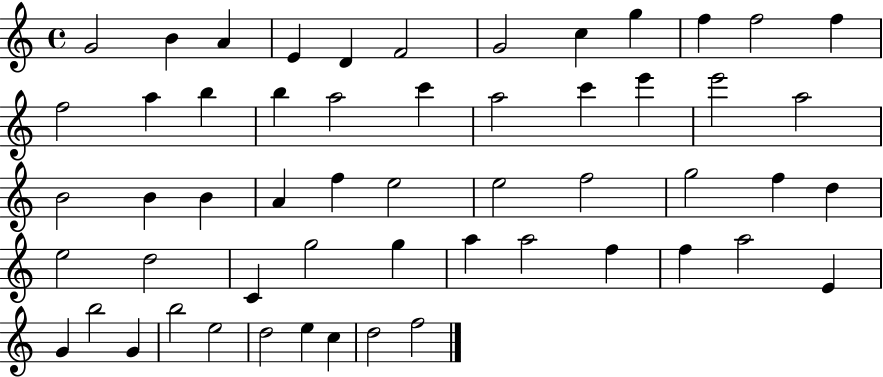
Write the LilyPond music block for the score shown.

{
  \clef treble
  \time 4/4
  \defaultTimeSignature
  \key c \major
  g'2 b'4 a'4 | e'4 d'4 f'2 | g'2 c''4 g''4 | f''4 f''2 f''4 | \break f''2 a''4 b''4 | b''4 a''2 c'''4 | a''2 c'''4 e'''4 | e'''2 a''2 | \break b'2 b'4 b'4 | a'4 f''4 e''2 | e''2 f''2 | g''2 f''4 d''4 | \break e''2 d''2 | c'4 g''2 g''4 | a''4 a''2 f''4 | f''4 a''2 e'4 | \break g'4 b''2 g'4 | b''2 e''2 | d''2 e''4 c''4 | d''2 f''2 | \break \bar "|."
}